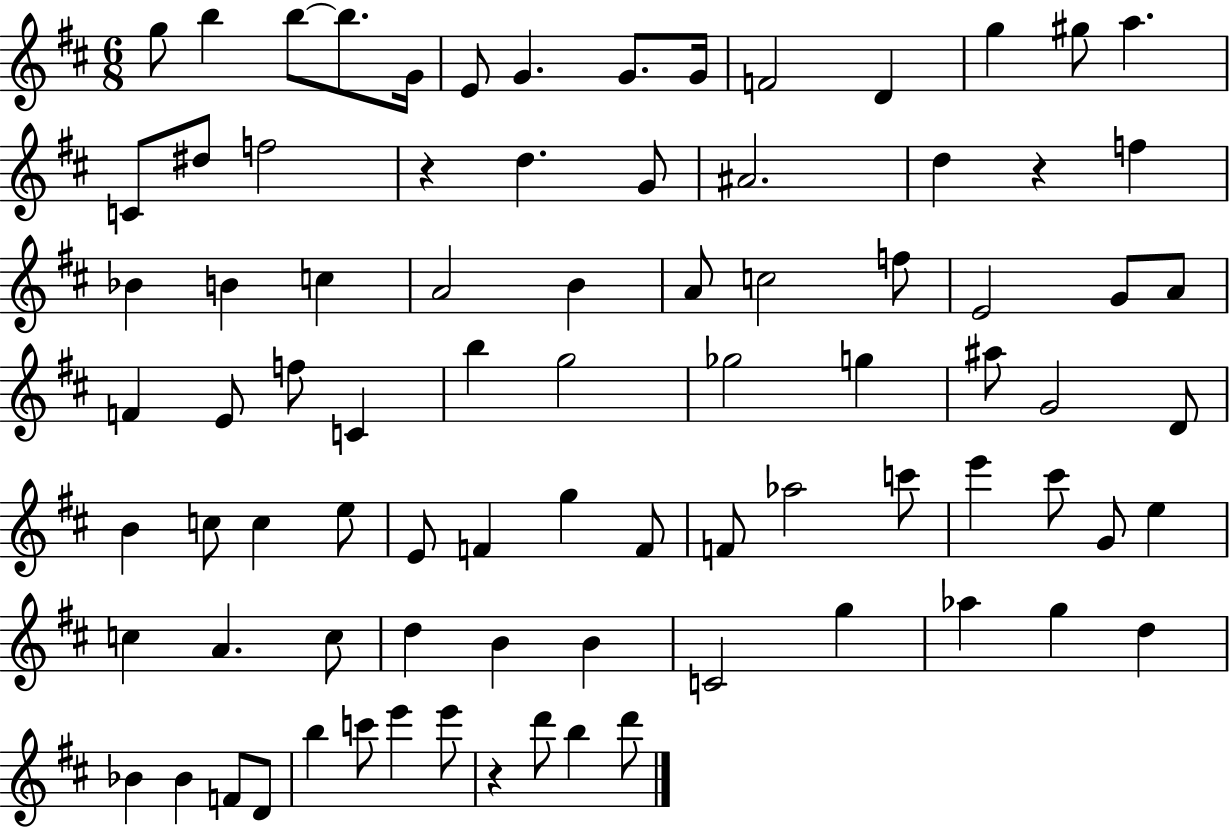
X:1
T:
M:6/8
L:1/8
K:D
g b2 b- b3/2 G/2 | E G3 G3/2 G/2 | =F4 D2 | g2 ^g a3 |
=C ^d =f4 | z2 d3 G | ^A6 | d2 z2 =f2 |
_B2 =B2 =c2 | A4 B2 | A =c4 =f | E4 G A |
=F2 E =f =C2 | b2 g4 | _g4 =g2 | ^a G4 D |
B2 =c =c2 e | E =F2 g2 =F | =F _a4 =c' | e'2 c' G e2 |
=c2 A3 =c | d2 B2 B2 | =C4 g2 | _a2 g2 d2 |
_B2 _B2 =F D | b2 =c' e'2 e' | z2 d' b2 d' |]